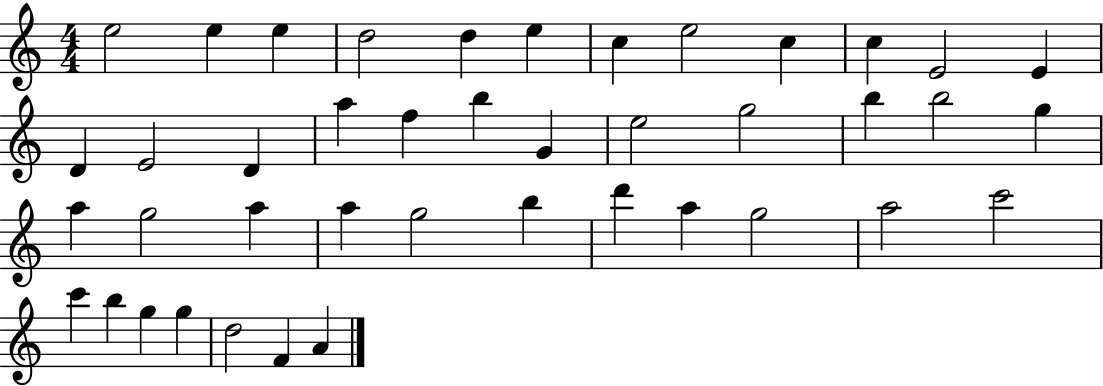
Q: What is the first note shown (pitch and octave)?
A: E5